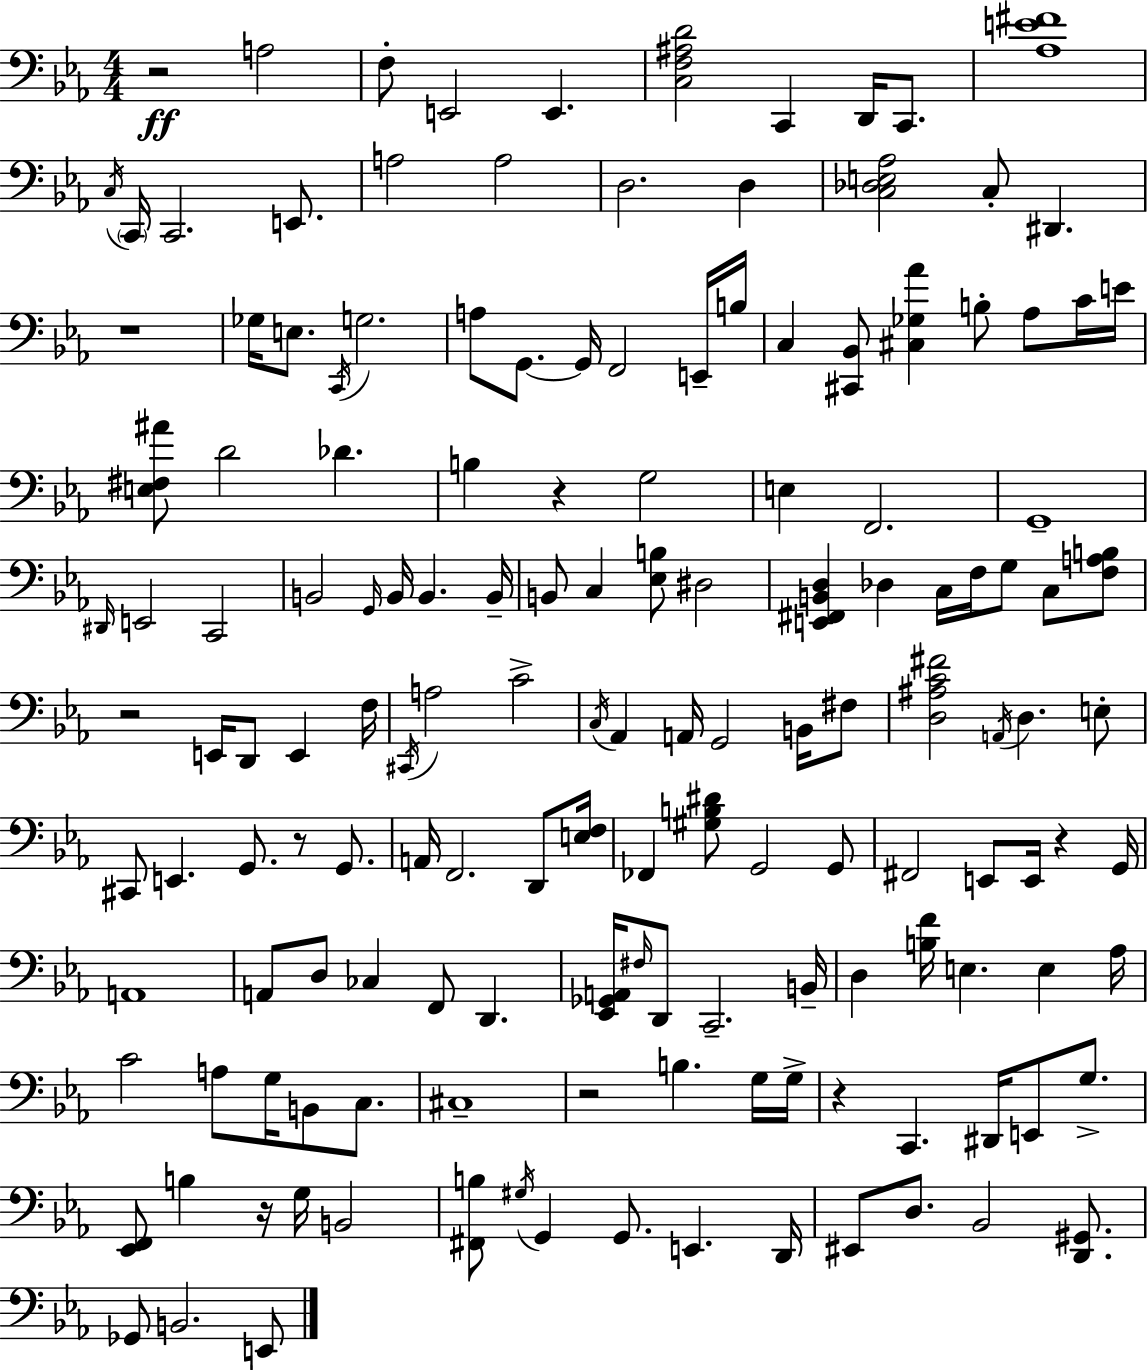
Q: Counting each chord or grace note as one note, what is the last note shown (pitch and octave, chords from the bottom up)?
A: E2